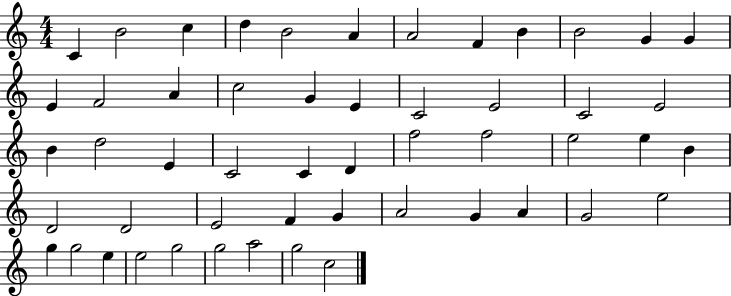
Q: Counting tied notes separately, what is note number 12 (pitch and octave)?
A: G4